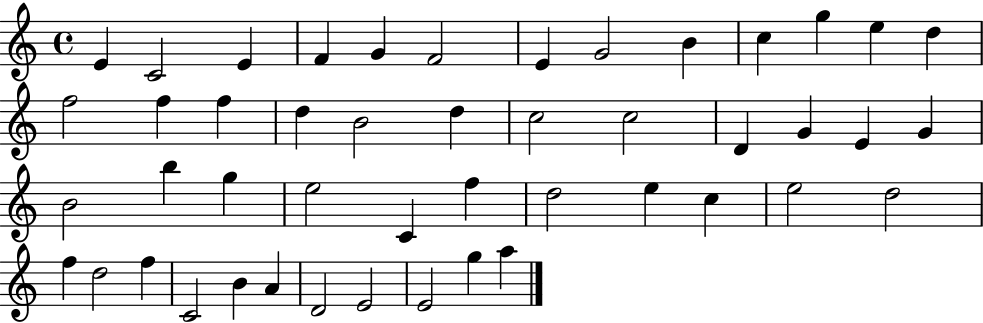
E4/q C4/h E4/q F4/q G4/q F4/h E4/q G4/h B4/q C5/q G5/q E5/q D5/q F5/h F5/q F5/q D5/q B4/h D5/q C5/h C5/h D4/q G4/q E4/q G4/q B4/h B5/q G5/q E5/h C4/q F5/q D5/h E5/q C5/q E5/h D5/h F5/q D5/h F5/q C4/h B4/q A4/q D4/h E4/h E4/h G5/q A5/q